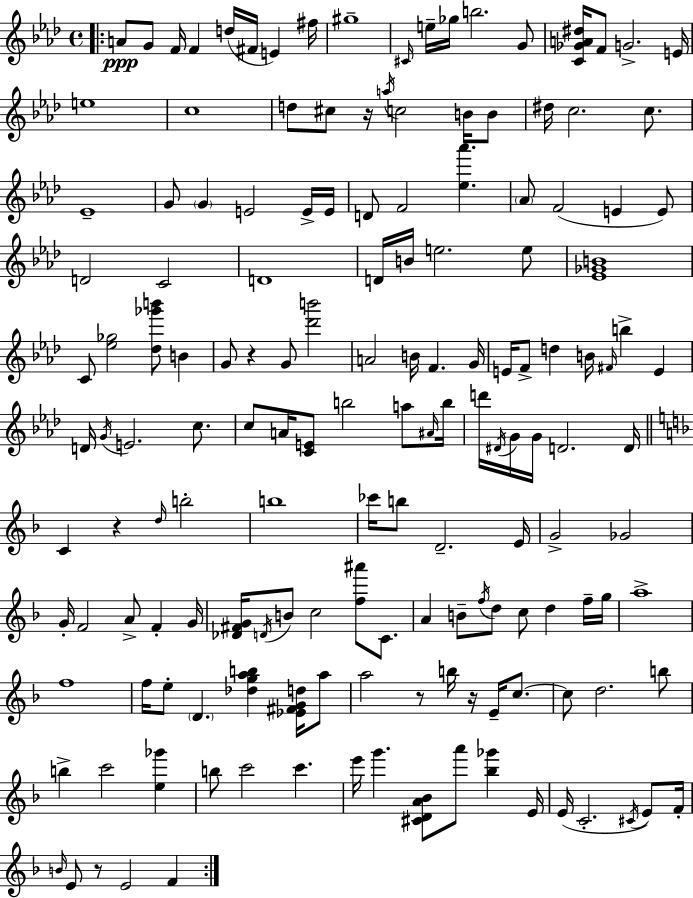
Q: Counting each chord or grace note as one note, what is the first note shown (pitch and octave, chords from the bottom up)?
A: A4